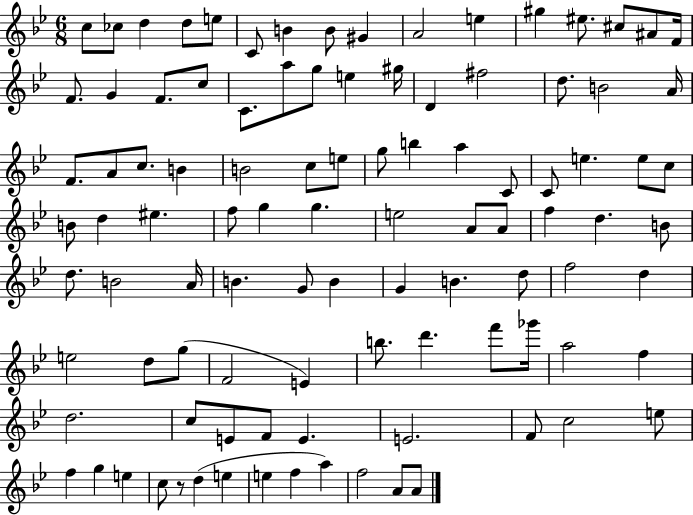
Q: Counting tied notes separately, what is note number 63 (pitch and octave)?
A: B4